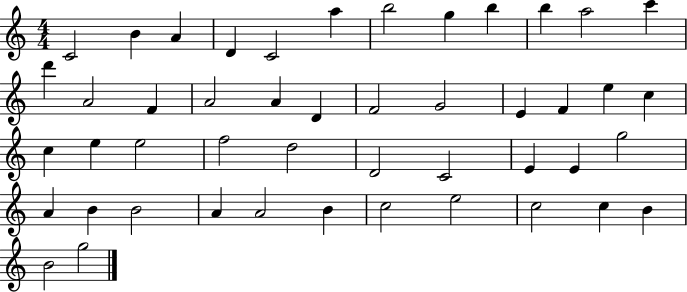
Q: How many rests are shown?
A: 0